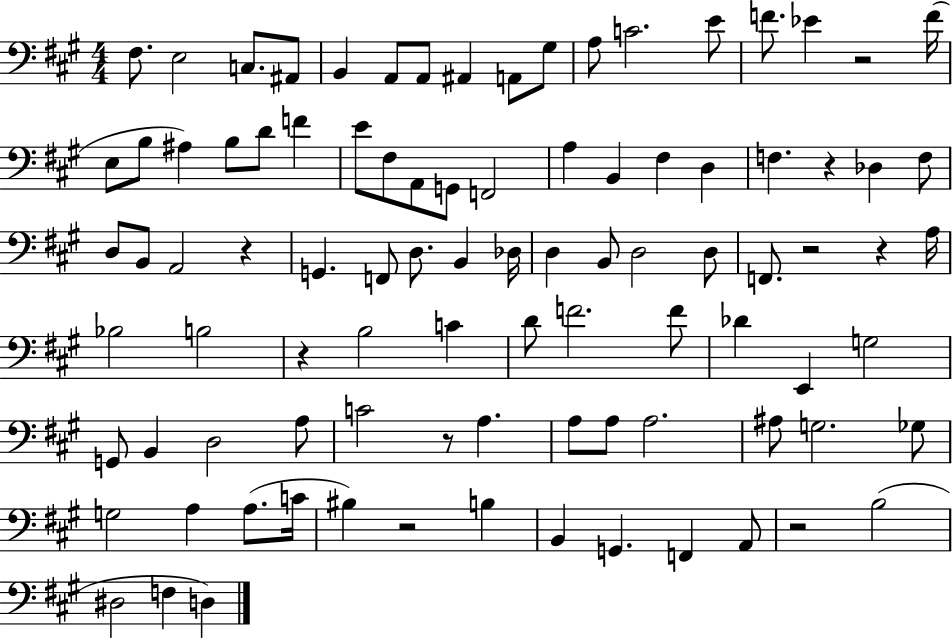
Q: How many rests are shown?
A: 9